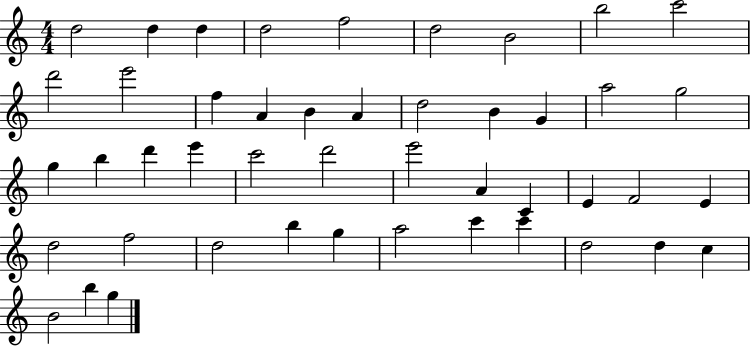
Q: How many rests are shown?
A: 0